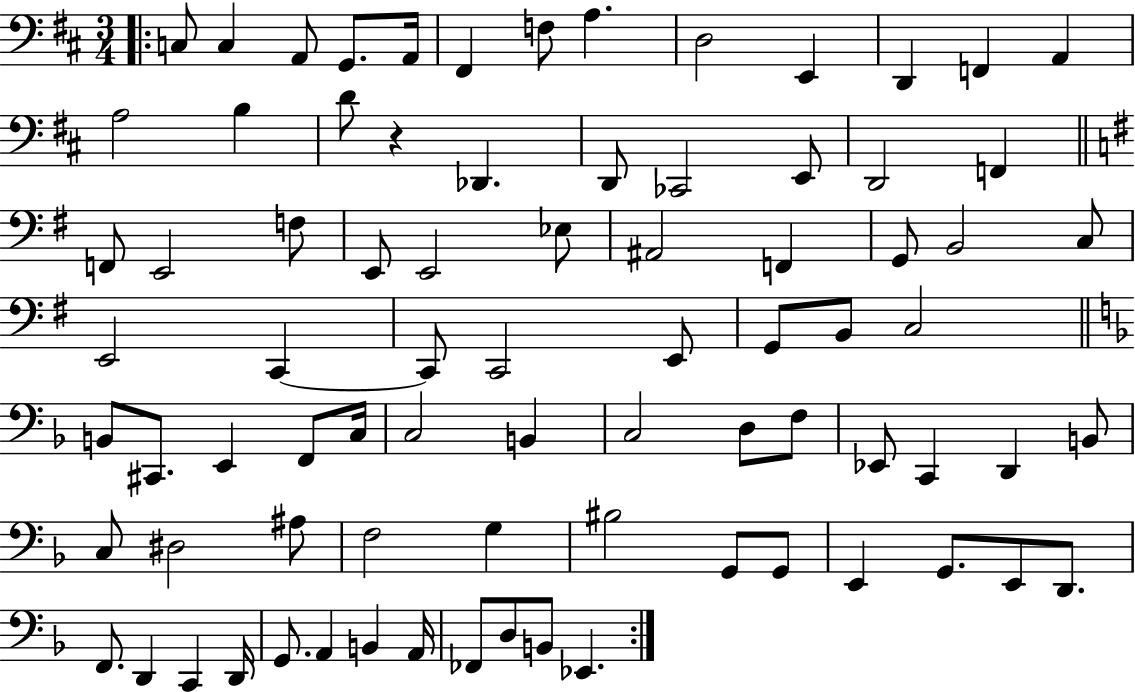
C3/e C3/q A2/e G2/e. A2/s F#2/q F3/e A3/q. D3/h E2/q D2/q F2/q A2/q A3/h B3/q D4/e R/q Db2/q. D2/e Cb2/h E2/e D2/h F2/q F2/e E2/h F3/e E2/e E2/h Eb3/e A#2/h F2/q G2/e B2/h C3/e E2/h C2/q C2/e C2/h E2/e G2/e B2/e C3/h B2/e C#2/e. E2/q F2/e C3/s C3/h B2/q C3/h D3/e F3/e Eb2/e C2/q D2/q B2/e C3/e D#3/h A#3/e F3/h G3/q B#3/h G2/e G2/e E2/q G2/e. E2/e D2/e. F2/e. D2/q C2/q D2/s G2/e. A2/q B2/q A2/s Fb2/e D3/e B2/e Eb2/q.